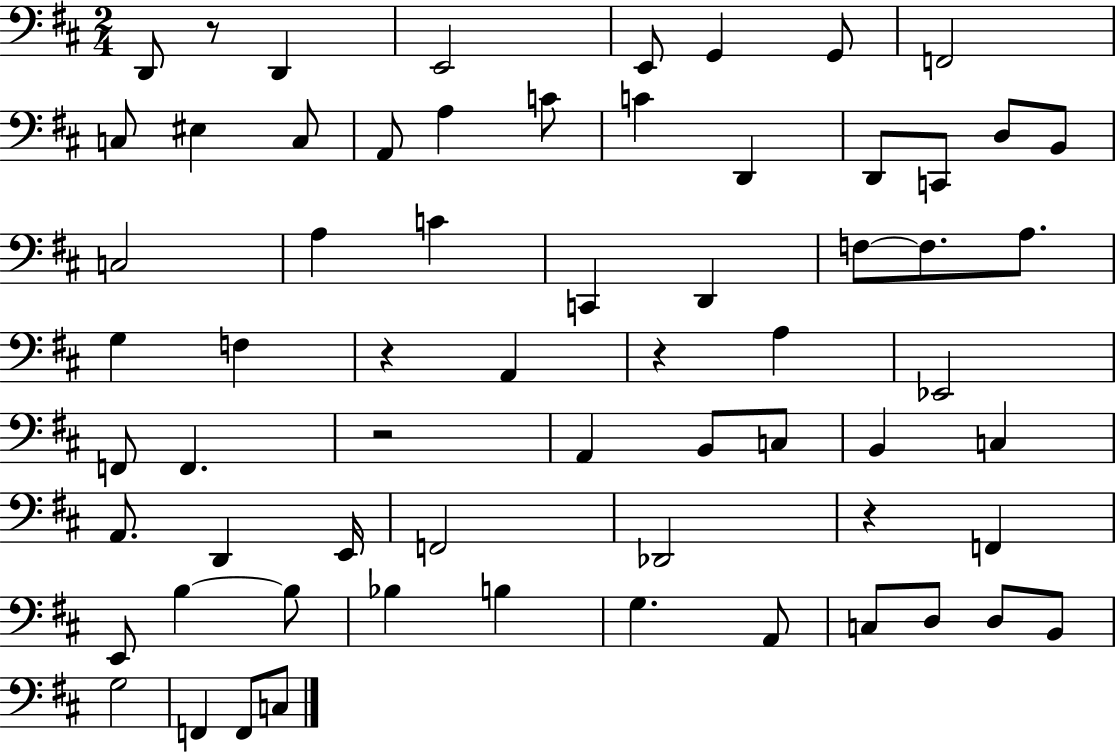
D2/e R/e D2/q E2/h E2/e G2/q G2/e F2/h C3/e E#3/q C3/e A2/e A3/q C4/e C4/q D2/q D2/e C2/e D3/e B2/e C3/h A3/q C4/q C2/q D2/q F3/e F3/e. A3/e. G3/q F3/q R/q A2/q R/q A3/q Eb2/h F2/e F2/q. R/h A2/q B2/e C3/e B2/q C3/q A2/e. D2/q E2/s F2/h Db2/h R/q F2/q E2/e B3/q B3/e Bb3/q B3/q G3/q. A2/e C3/e D3/e D3/e B2/e G3/h F2/q F2/e C3/e